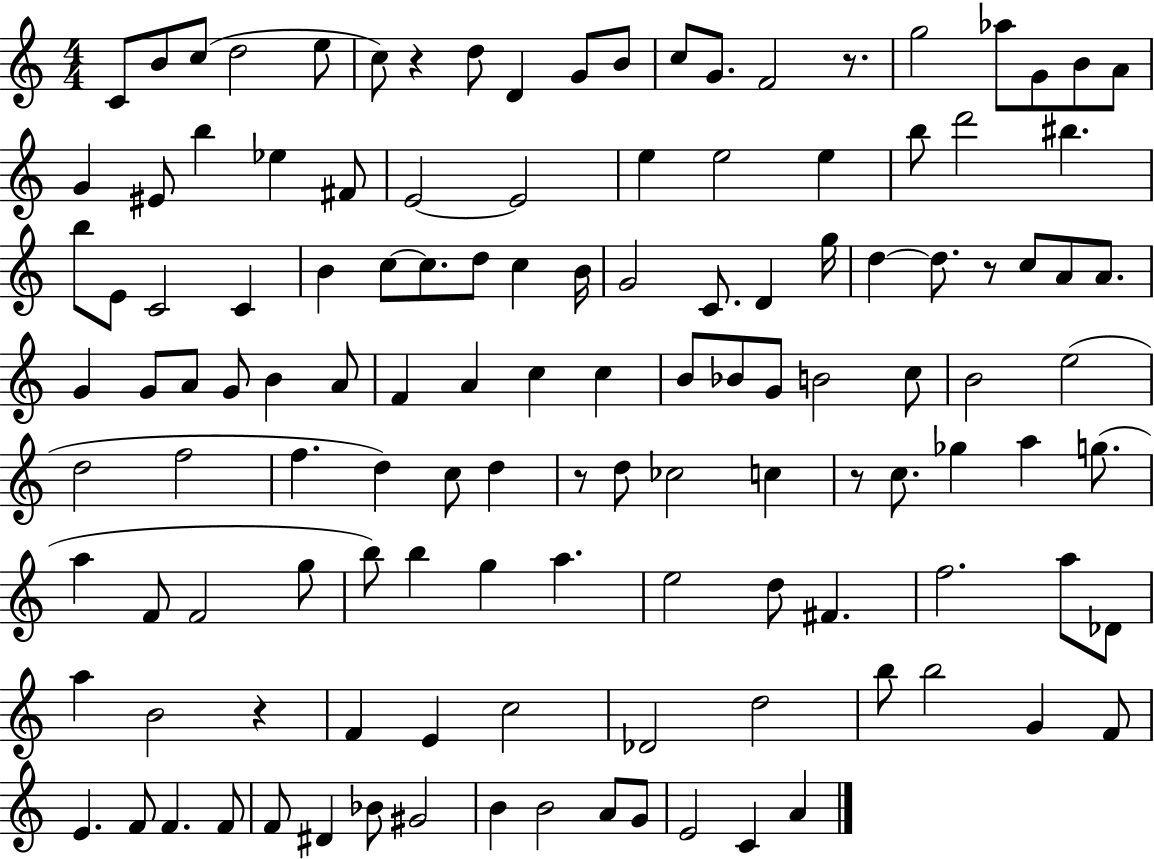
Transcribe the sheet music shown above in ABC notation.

X:1
T:
M:4/4
L:1/8
K:C
C B (c d4 e | c) z2 d D2 G B | c G3/2 F4 z3/2 | g4 _a G B =A |
G2 ^E b2 _e2 ^F | E4- E4 | e2 e4 e2 | b d'4 ^b3 |
b E C4 C2 | B2 c- c3/2 d c2 B/2 | G4 C3/2 D2 g/2 | d2- d3/2 z c A A3/2 |
G2 G A G B2 A | F2 A2 c2 c2 | B _B G =B4 c | B4 (e4 |
d4 f4 | f3 d2) c d2 | z d _c4 =c2 | z c3/2 _g2 a2 (=g3/2 |
a2 F F4 g | b) b2 g2 a3 | e4 d ^F3 | f6 a _D |
a2 B4 z2 | F2 E2 c4 | _D4 =d4 | b b4 G2 F |
E3 F F3 F | F ^D2 _B ^G4 | B2 B4 A G | E4 C2 A2 |]